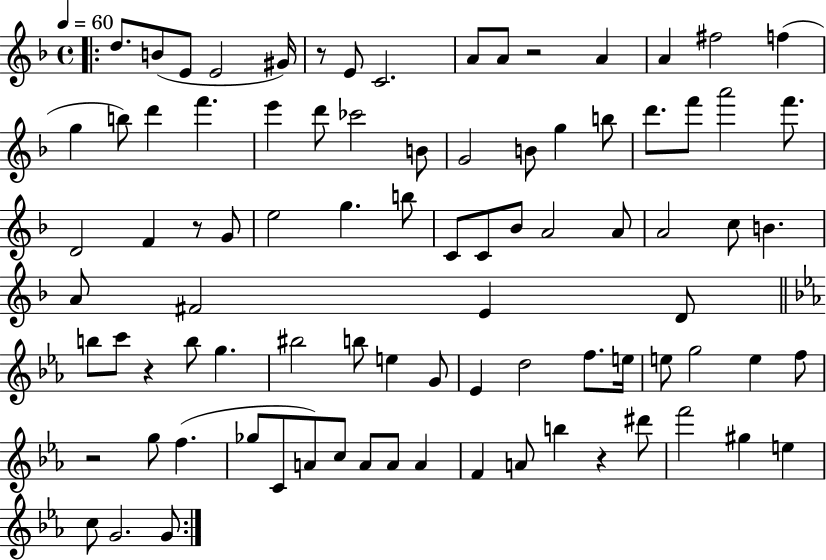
{
  \clef treble
  \time 4/4
  \defaultTimeSignature
  \key f \major
  \tempo 4 = 60
  \repeat volta 2 { \bar ".|:" d''8. b'8( e'8 e'2 gis'16) | r8 e'8 c'2. | a'8 a'8 r2 a'4 | a'4 fis''2 f''4( | \break g''4 b''8) d'''4 f'''4. | e'''4 d'''8 ces'''2 b'8 | g'2 b'8 g''4 b''8 | d'''8. f'''8 a'''2 f'''8. | \break d'2 f'4 r8 g'8 | e''2 g''4. b''8 | c'8 c'8 bes'8 a'2 a'8 | a'2 c''8 b'4. | \break a'8 fis'2 e'4 d'8 | \bar "||" \break \key c \minor b''8 c'''8 r4 b''8 g''4. | bis''2 b''8 e''4 g'8 | ees'4 d''2 f''8. e''16 | e''8 g''2 e''4 f''8 | \break r2 g''8 f''4.( | ges''8 c'8 a'8) c''8 a'8 a'8 a'4 | f'4 a'8 b''4 r4 dis'''8 | f'''2 gis''4 e''4 | \break c''8 g'2. g'8 | }
}